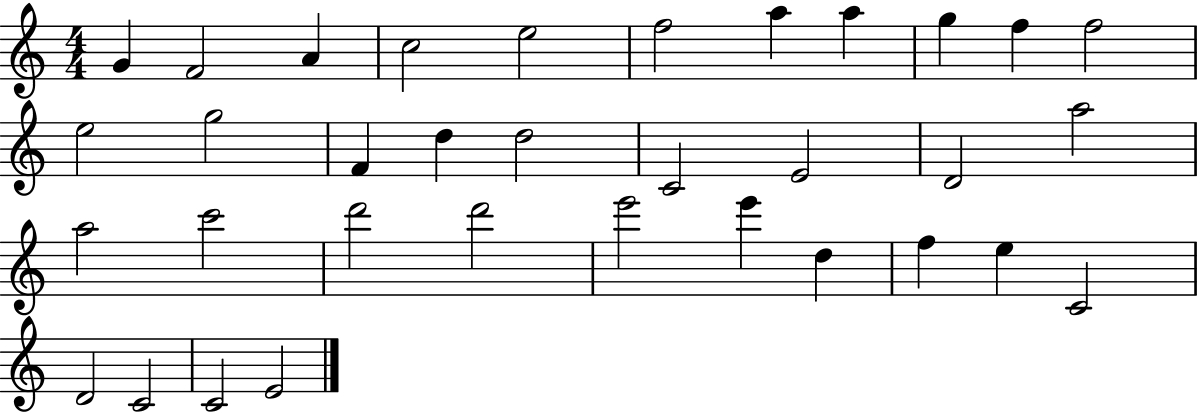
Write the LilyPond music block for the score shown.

{
  \clef treble
  \numericTimeSignature
  \time 4/4
  \key c \major
  g'4 f'2 a'4 | c''2 e''2 | f''2 a''4 a''4 | g''4 f''4 f''2 | \break e''2 g''2 | f'4 d''4 d''2 | c'2 e'2 | d'2 a''2 | \break a''2 c'''2 | d'''2 d'''2 | e'''2 e'''4 d''4 | f''4 e''4 c'2 | \break d'2 c'2 | c'2 e'2 | \bar "|."
}